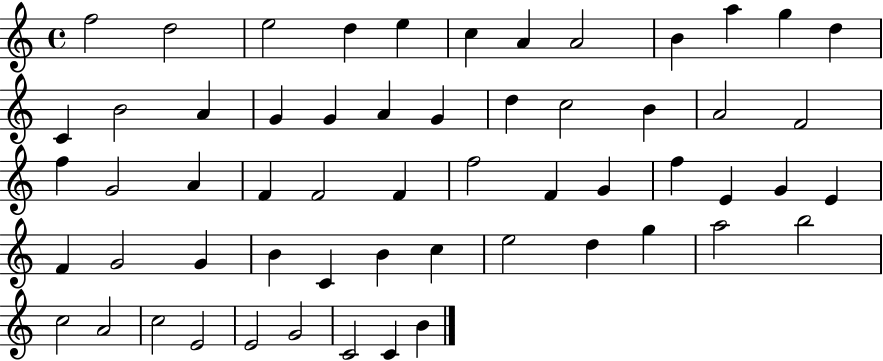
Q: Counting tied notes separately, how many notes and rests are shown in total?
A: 58